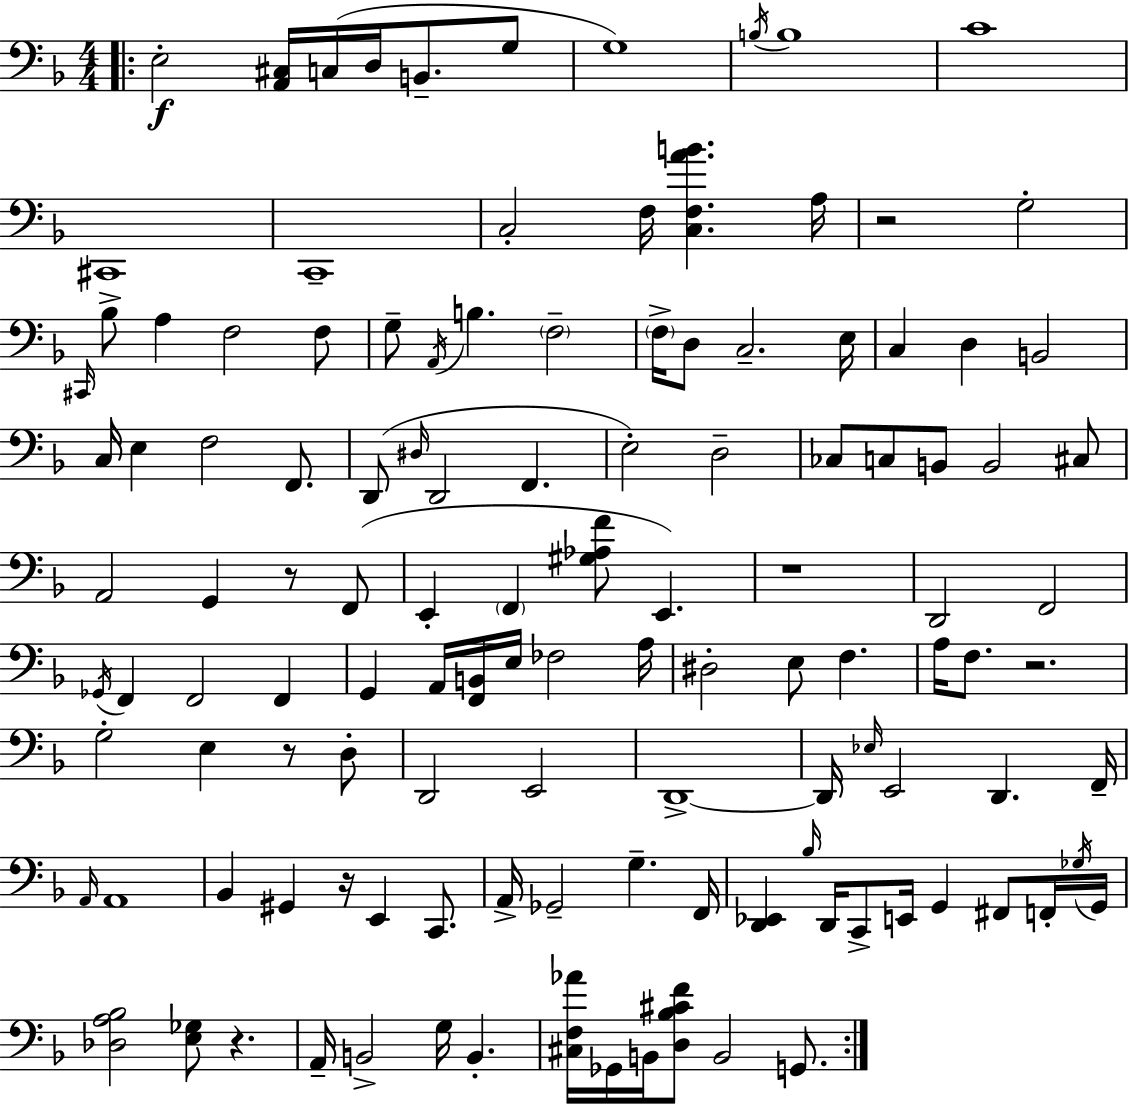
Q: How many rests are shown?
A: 7